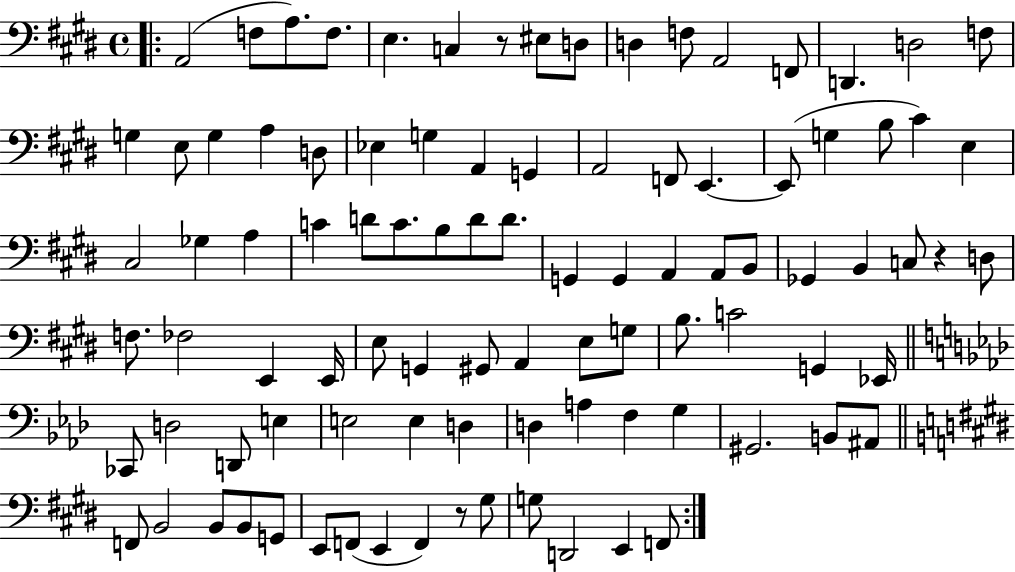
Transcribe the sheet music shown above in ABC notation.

X:1
T:
M:C
L:1/8
K:E clef=bass
|: (A,,4 =F, A,3/2) =F,3/2 | E,3 =C,2 z ^E, =D, | =D,2 =F, A,,4 =F,, | =D,,3 =D,4 =F, |
=G,2 E, =G,2 A,2 =D, | _E,2 =G,2 A,,2 =G,,2 | A,,4 =F,, E,,3- | (E,, =G,2 B, C2) E,2 |
C,4 _G,2 A,2 | =C2 =D =C3/2 B, =D =D3/2 | =G,,2 =G,,2 A,,2 A,, B,, | _G,,2 B,,2 =C, z2 =D, |
=F,3/2 _F,4 E,,2 E,,/2 | E, =G,,2 ^G,, A,,2 E, =G, | B,3/2 =C4 =G,,2 _E,,/2 ||
K:Ab clef=bass
_C,, =D,4 =D,, =E,2 | =E,4 =E,2 =D,2 | =D,2 =A,2 F,2 G,2 | ^G,,6 =B,, ^A,, ||
K:E clef=bass
=F,, B,,4 B,, B,, =G,, | E,, (=F,, E,,2 =F,,2) z G, | =G, =D,,4 E,,2 =F,, :|